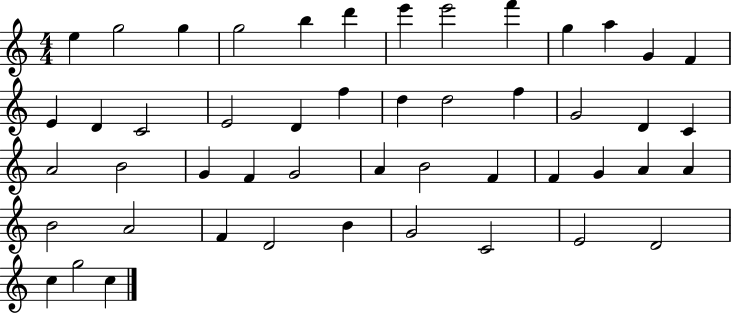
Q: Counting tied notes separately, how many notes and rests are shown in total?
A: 49